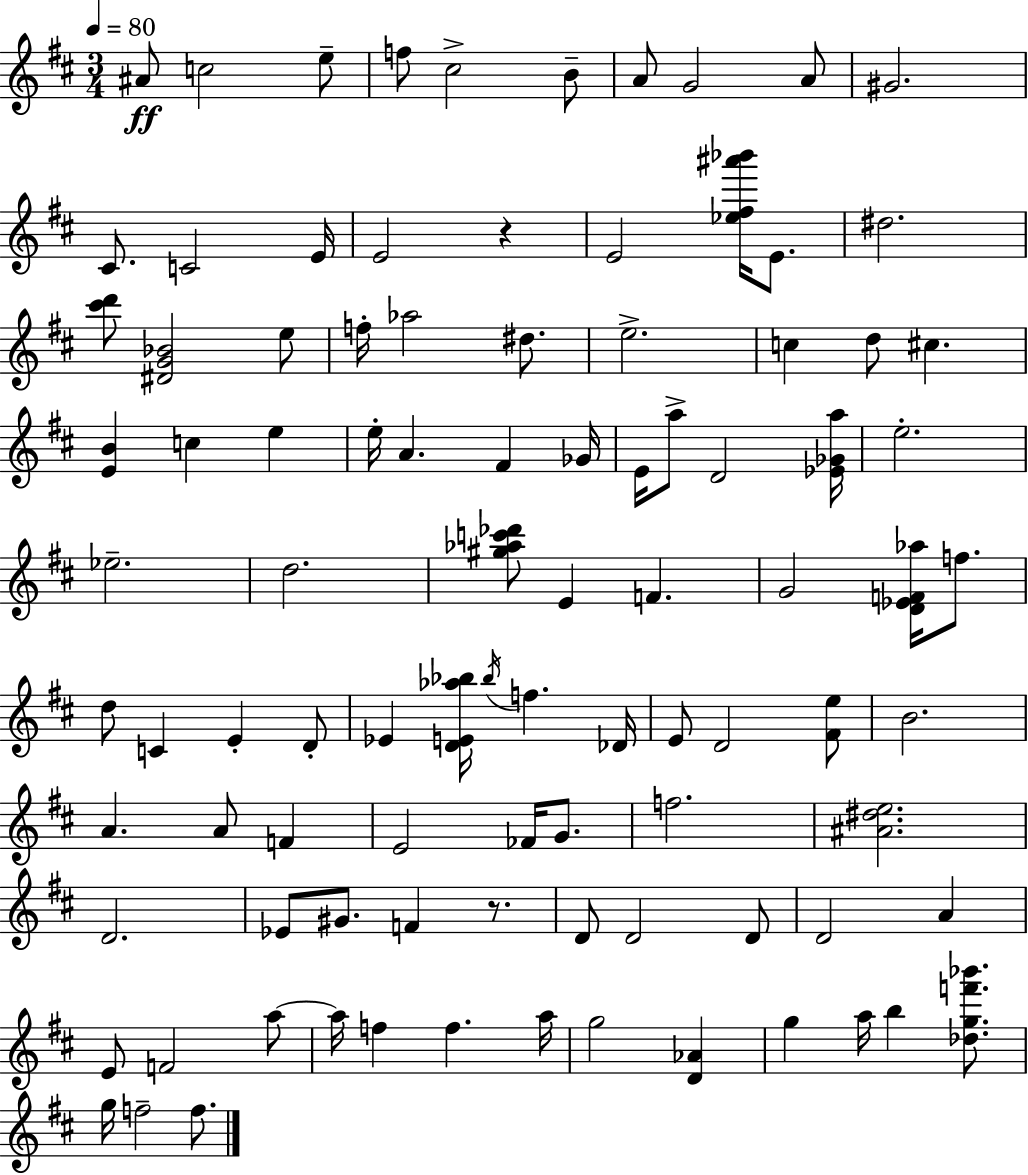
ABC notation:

X:1
T:
M:3/4
L:1/8
Q:1/4=80
K:D
!ff!^A =c4 !tenuto!e | =f !accent!c4 !tenuto!B | A G4 A | ^G6 |
C3/2 =C4 E/2 | E4 z2 | E4 [_ef^a'_b']/2 =E3/2 | ^d6 |
[c'd'] [^DG_B]4 e | .=f/2 _a4 ^d3/2 | !accent!e6 | =c2 d ^c3 |
[EB]2 =c2 e2 | .e/2 A3 F2 _G/2 | E/2 !accent!a D4 [_E_Ga]/2 | .e6 |
!tenuto!_e6 | d6 | [^g_a=c'_d'] E2 =F3 | G4 [D_E=F_a]/2 =f3/2 |
d =C2 .E2 .D | _E2 [D=E_a_b]/2 {/_b/2} =f3 _D/2 | E D4 [Fe] | B6 |
A3 A =F2 | E4 _F/2 G3/2 | =f6 | [^A^de]6 |
D6 | _E ^G3/2 =F2 z3/2 | D D4 D | D4 A2 |
E =F4 a- | a/2 =f2 =f3 a/2 | g4 [D_A]2 | g2 a/2 b2 [_dg=f'_b']3/2 |
g/2 !tenuto!=f4 =f3/2 |]